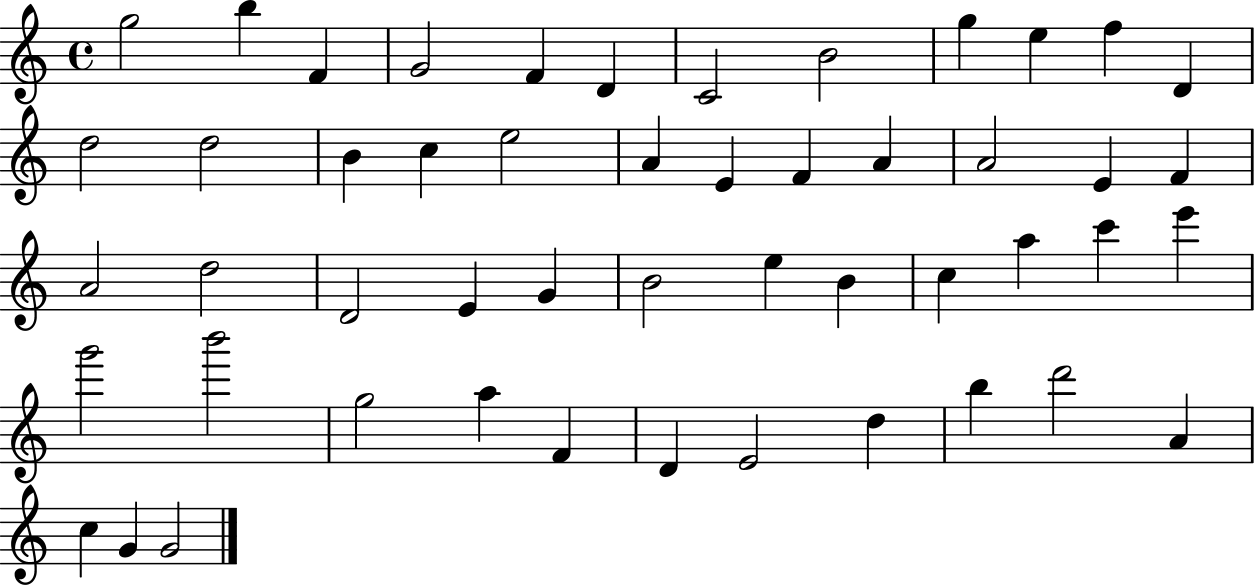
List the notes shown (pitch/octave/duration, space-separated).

G5/h B5/q F4/q G4/h F4/q D4/q C4/h B4/h G5/q E5/q F5/q D4/q D5/h D5/h B4/q C5/q E5/h A4/q E4/q F4/q A4/q A4/h E4/q F4/q A4/h D5/h D4/h E4/q G4/q B4/h E5/q B4/q C5/q A5/q C6/q E6/q G6/h B6/h G5/h A5/q F4/q D4/q E4/h D5/q B5/q D6/h A4/q C5/q G4/q G4/h